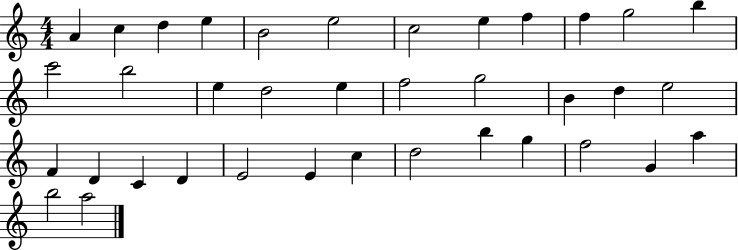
X:1
T:
M:4/4
L:1/8
K:C
A2 c2 d2 e2 | B4 e4 | c4 e2 f2 | f2 g4 b2 |
c'4 b4 | e2 d4 e2 | f4 g4 | B2 d2 e4 |
F2 D2 C2 D2 | E4 E2 c2 | d4 b2 g2 | f4 G2 a2 |
b4 a4 |]